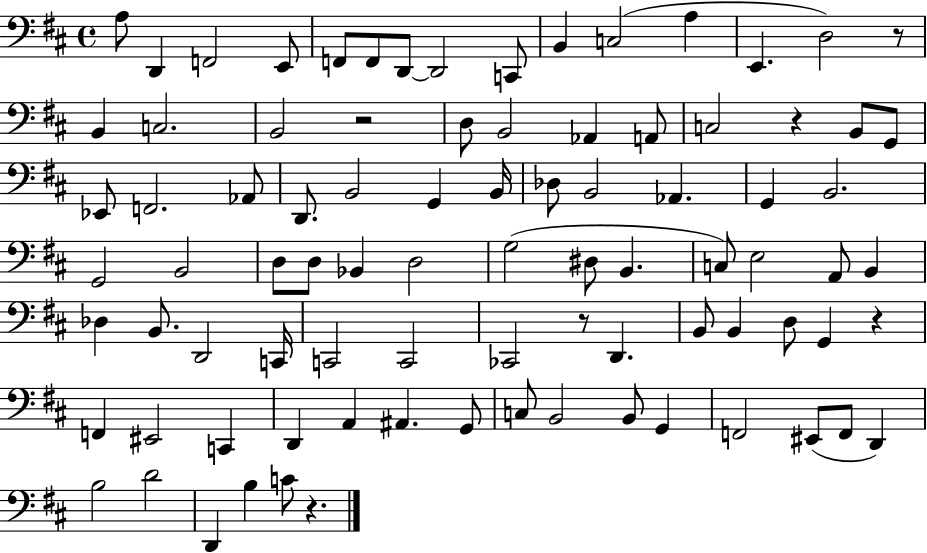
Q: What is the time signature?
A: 4/4